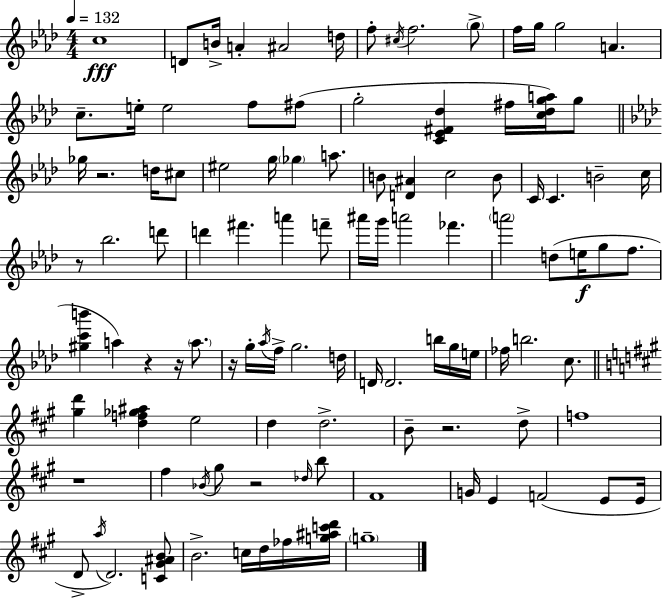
{
  \clef treble
  \numericTimeSignature
  \time 4/4
  \key f \minor
  \tempo 4 = 132
  c''1\fff | d'8 b'16-> a'4-. ais'2 d''16 | f''8-. \acciaccatura { cis''16 } f''2. \parenthesize g''8-> | f''16 g''16 g''2 a'4. | \break c''8.-- e''16-. e''2 f''8 fis''8( | g''2-. <c' ees' fis' des''>4 fis''16 <c'' des'' g'' a''>16) g''8 | \bar "||" \break \key aes \major ges''16 r2. d''16 cis''8 | eis''2 g''16 \parenthesize ges''4 a''8. | b'8 <d' ais'>4 c''2 b'8 | c'16 c'4. b'2-- c''16 | \break r8 bes''2. d'''8 | d'''4 fis'''4. a'''4 f'''8-- | ais'''16 g'''16 a'''2 fes'''4. | \parenthesize a'''2 d''8( e''16\f g''8 f''8. | \break <gis'' c''' b'''>4 a''4) r4 r16 \parenthesize a''8. | r16 g''16-. \acciaccatura { aes''16 } f''16-> g''2. d''16 | d'16 d'2. b''16 g''16 e''16 | fes''16 b''2. c''8. | \break \bar "||" \break \key a \major <gis'' d'''>4 <d'' f'' ges'' ais''>4 e''2 | d''4 d''2.-> | b'8-- r2. d''8-> | f''1 | \break r1 | fis''4 \acciaccatura { bes'16 } gis''8 r2 \grace { des''16 } b''8 | fis'1 | g'16 e'4 f'2( e'8 e'16 | \break d'8-> \acciaccatura { a''16 }) d'2. <c' gis' ais' b'>8 | b'2.-> c''16 d''16 fes''16 <g'' ais'' c''' d'''>16 | \parenthesize g''1-- | \bar "|."
}